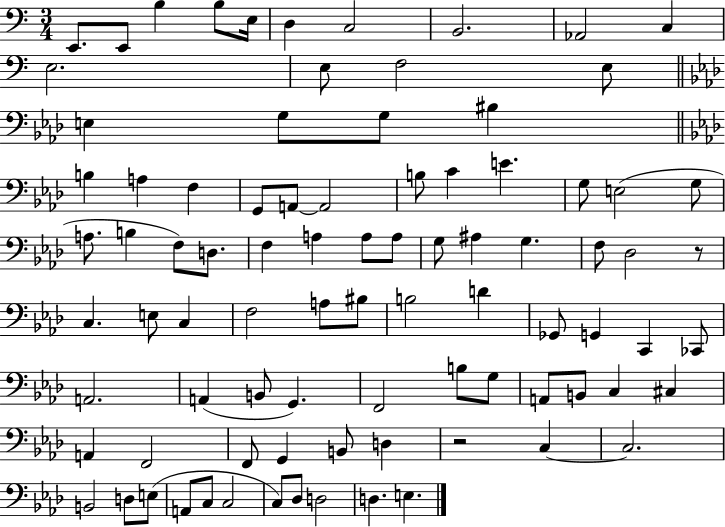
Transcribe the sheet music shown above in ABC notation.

X:1
T:
M:3/4
L:1/8
K:C clef=bass
E,,3/2 E,, B,2 B, E,/2 | D,2 C,4 | B,,6 | _A,,4 C,2 |
E,6 | E, F,4 E, ||
K:Ab clef=bass
=E,2 G, G, ^B,2 ||
K:Ab clef=bass
=B,2 =A,2 F,2 | G,, =A,,- =A,,4 | =B, C2 =E3 | G, (=E,4 G, |
=A,3/2 =B,2 F,) =D,3/2 | F,2 =A,2 =A, =A, | G, ^A,2 G,3 | F, D,4 z |
C,3 =E, C,2 | F,4 =A, ^B, | =B,4 =D2 | _G,, =G,,2 C,,2 _C,, |
=A,,6 | (=A,,2 =B,, G,,3) | F,,4 =B, G, | =A,, =B,, C,2 ^C,2 |
=A,,2 F,,4 | F,, G,,2 =B,, =D,2 | z4 C,2- | C,6 |
=B,,4 =D, (=E, | =A,, C, C,4 | C,) D, =D,4 | =D,3 =E,3 |]